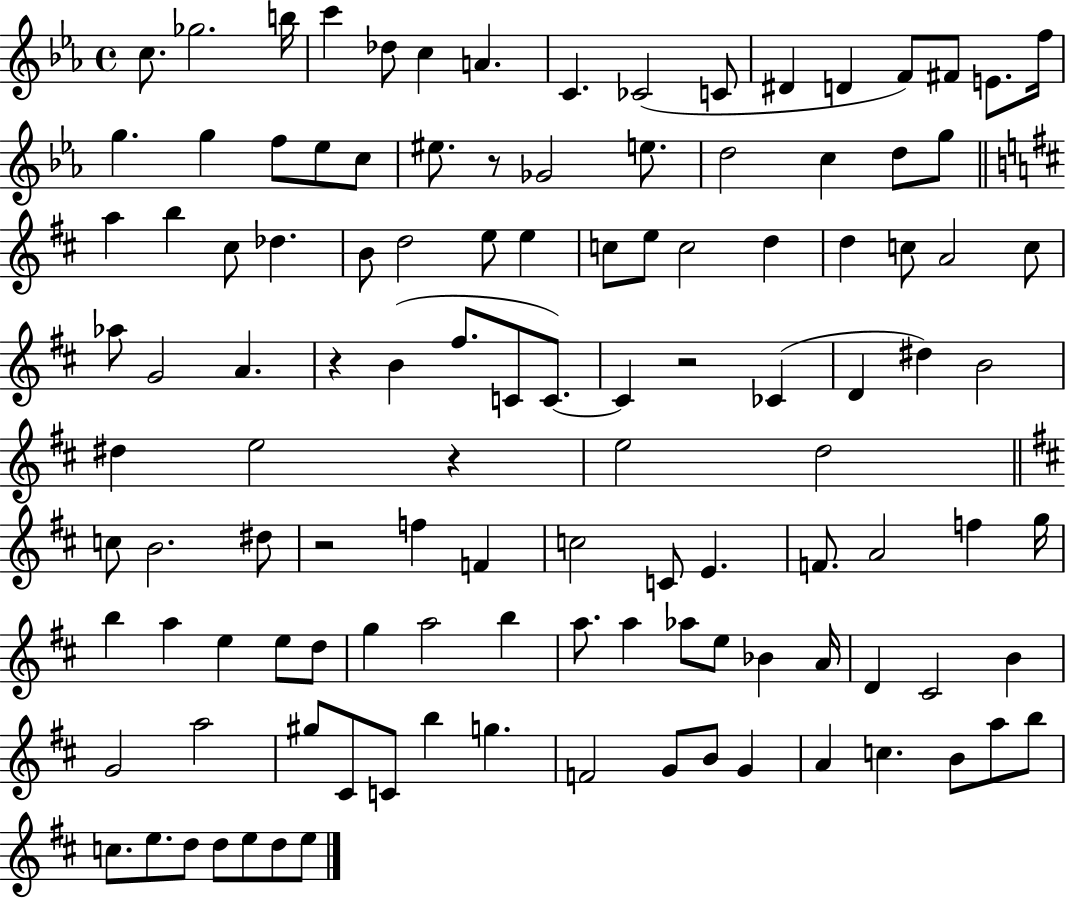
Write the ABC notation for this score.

X:1
T:
M:C
L:1/8
K:Eb
c3/2 _g6 =b/2 | c'2 _d c2 =A3 | C3 (_C4 =C | ^D2 =D2 F) ^F =E3/2 =f/2 |
g3 g2 f e c | ^e3/2 z _G4 =e3/2 | d4 c2 d g ||
K:D
a2 b2 c _d3 | B d4 e e2 | =c e =c4 d2 | d2 =c A4 =c |
_a G4 =A3 | z2 (B2 f3/2 =C =C3/2-) | =C2 z4 (_C2 | D2 ^d2) B4 |
^d2 e4 z2 | e4 d4 ||
K:D
=c B6 ^d | z4 =f2 =F2 | =c4 =C E3 | =F3/2 A4 =f2 g/2 |
b2 a2 e2 e d | g2 a4 b2 | a3/2 a2 _a e _B2 =A/2 | D2 C4 B2 |
G4 a4 | ^g C =C b2 =g3 | =F4 G B G2 | A2 =c3 B a b |
=c3/2 e3/2 d d e d e |]